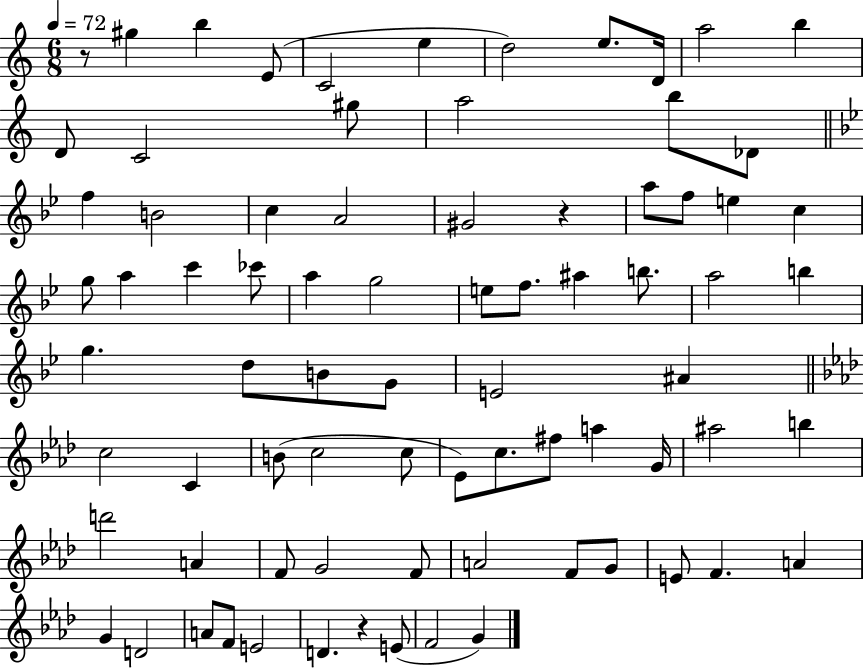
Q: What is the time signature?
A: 6/8